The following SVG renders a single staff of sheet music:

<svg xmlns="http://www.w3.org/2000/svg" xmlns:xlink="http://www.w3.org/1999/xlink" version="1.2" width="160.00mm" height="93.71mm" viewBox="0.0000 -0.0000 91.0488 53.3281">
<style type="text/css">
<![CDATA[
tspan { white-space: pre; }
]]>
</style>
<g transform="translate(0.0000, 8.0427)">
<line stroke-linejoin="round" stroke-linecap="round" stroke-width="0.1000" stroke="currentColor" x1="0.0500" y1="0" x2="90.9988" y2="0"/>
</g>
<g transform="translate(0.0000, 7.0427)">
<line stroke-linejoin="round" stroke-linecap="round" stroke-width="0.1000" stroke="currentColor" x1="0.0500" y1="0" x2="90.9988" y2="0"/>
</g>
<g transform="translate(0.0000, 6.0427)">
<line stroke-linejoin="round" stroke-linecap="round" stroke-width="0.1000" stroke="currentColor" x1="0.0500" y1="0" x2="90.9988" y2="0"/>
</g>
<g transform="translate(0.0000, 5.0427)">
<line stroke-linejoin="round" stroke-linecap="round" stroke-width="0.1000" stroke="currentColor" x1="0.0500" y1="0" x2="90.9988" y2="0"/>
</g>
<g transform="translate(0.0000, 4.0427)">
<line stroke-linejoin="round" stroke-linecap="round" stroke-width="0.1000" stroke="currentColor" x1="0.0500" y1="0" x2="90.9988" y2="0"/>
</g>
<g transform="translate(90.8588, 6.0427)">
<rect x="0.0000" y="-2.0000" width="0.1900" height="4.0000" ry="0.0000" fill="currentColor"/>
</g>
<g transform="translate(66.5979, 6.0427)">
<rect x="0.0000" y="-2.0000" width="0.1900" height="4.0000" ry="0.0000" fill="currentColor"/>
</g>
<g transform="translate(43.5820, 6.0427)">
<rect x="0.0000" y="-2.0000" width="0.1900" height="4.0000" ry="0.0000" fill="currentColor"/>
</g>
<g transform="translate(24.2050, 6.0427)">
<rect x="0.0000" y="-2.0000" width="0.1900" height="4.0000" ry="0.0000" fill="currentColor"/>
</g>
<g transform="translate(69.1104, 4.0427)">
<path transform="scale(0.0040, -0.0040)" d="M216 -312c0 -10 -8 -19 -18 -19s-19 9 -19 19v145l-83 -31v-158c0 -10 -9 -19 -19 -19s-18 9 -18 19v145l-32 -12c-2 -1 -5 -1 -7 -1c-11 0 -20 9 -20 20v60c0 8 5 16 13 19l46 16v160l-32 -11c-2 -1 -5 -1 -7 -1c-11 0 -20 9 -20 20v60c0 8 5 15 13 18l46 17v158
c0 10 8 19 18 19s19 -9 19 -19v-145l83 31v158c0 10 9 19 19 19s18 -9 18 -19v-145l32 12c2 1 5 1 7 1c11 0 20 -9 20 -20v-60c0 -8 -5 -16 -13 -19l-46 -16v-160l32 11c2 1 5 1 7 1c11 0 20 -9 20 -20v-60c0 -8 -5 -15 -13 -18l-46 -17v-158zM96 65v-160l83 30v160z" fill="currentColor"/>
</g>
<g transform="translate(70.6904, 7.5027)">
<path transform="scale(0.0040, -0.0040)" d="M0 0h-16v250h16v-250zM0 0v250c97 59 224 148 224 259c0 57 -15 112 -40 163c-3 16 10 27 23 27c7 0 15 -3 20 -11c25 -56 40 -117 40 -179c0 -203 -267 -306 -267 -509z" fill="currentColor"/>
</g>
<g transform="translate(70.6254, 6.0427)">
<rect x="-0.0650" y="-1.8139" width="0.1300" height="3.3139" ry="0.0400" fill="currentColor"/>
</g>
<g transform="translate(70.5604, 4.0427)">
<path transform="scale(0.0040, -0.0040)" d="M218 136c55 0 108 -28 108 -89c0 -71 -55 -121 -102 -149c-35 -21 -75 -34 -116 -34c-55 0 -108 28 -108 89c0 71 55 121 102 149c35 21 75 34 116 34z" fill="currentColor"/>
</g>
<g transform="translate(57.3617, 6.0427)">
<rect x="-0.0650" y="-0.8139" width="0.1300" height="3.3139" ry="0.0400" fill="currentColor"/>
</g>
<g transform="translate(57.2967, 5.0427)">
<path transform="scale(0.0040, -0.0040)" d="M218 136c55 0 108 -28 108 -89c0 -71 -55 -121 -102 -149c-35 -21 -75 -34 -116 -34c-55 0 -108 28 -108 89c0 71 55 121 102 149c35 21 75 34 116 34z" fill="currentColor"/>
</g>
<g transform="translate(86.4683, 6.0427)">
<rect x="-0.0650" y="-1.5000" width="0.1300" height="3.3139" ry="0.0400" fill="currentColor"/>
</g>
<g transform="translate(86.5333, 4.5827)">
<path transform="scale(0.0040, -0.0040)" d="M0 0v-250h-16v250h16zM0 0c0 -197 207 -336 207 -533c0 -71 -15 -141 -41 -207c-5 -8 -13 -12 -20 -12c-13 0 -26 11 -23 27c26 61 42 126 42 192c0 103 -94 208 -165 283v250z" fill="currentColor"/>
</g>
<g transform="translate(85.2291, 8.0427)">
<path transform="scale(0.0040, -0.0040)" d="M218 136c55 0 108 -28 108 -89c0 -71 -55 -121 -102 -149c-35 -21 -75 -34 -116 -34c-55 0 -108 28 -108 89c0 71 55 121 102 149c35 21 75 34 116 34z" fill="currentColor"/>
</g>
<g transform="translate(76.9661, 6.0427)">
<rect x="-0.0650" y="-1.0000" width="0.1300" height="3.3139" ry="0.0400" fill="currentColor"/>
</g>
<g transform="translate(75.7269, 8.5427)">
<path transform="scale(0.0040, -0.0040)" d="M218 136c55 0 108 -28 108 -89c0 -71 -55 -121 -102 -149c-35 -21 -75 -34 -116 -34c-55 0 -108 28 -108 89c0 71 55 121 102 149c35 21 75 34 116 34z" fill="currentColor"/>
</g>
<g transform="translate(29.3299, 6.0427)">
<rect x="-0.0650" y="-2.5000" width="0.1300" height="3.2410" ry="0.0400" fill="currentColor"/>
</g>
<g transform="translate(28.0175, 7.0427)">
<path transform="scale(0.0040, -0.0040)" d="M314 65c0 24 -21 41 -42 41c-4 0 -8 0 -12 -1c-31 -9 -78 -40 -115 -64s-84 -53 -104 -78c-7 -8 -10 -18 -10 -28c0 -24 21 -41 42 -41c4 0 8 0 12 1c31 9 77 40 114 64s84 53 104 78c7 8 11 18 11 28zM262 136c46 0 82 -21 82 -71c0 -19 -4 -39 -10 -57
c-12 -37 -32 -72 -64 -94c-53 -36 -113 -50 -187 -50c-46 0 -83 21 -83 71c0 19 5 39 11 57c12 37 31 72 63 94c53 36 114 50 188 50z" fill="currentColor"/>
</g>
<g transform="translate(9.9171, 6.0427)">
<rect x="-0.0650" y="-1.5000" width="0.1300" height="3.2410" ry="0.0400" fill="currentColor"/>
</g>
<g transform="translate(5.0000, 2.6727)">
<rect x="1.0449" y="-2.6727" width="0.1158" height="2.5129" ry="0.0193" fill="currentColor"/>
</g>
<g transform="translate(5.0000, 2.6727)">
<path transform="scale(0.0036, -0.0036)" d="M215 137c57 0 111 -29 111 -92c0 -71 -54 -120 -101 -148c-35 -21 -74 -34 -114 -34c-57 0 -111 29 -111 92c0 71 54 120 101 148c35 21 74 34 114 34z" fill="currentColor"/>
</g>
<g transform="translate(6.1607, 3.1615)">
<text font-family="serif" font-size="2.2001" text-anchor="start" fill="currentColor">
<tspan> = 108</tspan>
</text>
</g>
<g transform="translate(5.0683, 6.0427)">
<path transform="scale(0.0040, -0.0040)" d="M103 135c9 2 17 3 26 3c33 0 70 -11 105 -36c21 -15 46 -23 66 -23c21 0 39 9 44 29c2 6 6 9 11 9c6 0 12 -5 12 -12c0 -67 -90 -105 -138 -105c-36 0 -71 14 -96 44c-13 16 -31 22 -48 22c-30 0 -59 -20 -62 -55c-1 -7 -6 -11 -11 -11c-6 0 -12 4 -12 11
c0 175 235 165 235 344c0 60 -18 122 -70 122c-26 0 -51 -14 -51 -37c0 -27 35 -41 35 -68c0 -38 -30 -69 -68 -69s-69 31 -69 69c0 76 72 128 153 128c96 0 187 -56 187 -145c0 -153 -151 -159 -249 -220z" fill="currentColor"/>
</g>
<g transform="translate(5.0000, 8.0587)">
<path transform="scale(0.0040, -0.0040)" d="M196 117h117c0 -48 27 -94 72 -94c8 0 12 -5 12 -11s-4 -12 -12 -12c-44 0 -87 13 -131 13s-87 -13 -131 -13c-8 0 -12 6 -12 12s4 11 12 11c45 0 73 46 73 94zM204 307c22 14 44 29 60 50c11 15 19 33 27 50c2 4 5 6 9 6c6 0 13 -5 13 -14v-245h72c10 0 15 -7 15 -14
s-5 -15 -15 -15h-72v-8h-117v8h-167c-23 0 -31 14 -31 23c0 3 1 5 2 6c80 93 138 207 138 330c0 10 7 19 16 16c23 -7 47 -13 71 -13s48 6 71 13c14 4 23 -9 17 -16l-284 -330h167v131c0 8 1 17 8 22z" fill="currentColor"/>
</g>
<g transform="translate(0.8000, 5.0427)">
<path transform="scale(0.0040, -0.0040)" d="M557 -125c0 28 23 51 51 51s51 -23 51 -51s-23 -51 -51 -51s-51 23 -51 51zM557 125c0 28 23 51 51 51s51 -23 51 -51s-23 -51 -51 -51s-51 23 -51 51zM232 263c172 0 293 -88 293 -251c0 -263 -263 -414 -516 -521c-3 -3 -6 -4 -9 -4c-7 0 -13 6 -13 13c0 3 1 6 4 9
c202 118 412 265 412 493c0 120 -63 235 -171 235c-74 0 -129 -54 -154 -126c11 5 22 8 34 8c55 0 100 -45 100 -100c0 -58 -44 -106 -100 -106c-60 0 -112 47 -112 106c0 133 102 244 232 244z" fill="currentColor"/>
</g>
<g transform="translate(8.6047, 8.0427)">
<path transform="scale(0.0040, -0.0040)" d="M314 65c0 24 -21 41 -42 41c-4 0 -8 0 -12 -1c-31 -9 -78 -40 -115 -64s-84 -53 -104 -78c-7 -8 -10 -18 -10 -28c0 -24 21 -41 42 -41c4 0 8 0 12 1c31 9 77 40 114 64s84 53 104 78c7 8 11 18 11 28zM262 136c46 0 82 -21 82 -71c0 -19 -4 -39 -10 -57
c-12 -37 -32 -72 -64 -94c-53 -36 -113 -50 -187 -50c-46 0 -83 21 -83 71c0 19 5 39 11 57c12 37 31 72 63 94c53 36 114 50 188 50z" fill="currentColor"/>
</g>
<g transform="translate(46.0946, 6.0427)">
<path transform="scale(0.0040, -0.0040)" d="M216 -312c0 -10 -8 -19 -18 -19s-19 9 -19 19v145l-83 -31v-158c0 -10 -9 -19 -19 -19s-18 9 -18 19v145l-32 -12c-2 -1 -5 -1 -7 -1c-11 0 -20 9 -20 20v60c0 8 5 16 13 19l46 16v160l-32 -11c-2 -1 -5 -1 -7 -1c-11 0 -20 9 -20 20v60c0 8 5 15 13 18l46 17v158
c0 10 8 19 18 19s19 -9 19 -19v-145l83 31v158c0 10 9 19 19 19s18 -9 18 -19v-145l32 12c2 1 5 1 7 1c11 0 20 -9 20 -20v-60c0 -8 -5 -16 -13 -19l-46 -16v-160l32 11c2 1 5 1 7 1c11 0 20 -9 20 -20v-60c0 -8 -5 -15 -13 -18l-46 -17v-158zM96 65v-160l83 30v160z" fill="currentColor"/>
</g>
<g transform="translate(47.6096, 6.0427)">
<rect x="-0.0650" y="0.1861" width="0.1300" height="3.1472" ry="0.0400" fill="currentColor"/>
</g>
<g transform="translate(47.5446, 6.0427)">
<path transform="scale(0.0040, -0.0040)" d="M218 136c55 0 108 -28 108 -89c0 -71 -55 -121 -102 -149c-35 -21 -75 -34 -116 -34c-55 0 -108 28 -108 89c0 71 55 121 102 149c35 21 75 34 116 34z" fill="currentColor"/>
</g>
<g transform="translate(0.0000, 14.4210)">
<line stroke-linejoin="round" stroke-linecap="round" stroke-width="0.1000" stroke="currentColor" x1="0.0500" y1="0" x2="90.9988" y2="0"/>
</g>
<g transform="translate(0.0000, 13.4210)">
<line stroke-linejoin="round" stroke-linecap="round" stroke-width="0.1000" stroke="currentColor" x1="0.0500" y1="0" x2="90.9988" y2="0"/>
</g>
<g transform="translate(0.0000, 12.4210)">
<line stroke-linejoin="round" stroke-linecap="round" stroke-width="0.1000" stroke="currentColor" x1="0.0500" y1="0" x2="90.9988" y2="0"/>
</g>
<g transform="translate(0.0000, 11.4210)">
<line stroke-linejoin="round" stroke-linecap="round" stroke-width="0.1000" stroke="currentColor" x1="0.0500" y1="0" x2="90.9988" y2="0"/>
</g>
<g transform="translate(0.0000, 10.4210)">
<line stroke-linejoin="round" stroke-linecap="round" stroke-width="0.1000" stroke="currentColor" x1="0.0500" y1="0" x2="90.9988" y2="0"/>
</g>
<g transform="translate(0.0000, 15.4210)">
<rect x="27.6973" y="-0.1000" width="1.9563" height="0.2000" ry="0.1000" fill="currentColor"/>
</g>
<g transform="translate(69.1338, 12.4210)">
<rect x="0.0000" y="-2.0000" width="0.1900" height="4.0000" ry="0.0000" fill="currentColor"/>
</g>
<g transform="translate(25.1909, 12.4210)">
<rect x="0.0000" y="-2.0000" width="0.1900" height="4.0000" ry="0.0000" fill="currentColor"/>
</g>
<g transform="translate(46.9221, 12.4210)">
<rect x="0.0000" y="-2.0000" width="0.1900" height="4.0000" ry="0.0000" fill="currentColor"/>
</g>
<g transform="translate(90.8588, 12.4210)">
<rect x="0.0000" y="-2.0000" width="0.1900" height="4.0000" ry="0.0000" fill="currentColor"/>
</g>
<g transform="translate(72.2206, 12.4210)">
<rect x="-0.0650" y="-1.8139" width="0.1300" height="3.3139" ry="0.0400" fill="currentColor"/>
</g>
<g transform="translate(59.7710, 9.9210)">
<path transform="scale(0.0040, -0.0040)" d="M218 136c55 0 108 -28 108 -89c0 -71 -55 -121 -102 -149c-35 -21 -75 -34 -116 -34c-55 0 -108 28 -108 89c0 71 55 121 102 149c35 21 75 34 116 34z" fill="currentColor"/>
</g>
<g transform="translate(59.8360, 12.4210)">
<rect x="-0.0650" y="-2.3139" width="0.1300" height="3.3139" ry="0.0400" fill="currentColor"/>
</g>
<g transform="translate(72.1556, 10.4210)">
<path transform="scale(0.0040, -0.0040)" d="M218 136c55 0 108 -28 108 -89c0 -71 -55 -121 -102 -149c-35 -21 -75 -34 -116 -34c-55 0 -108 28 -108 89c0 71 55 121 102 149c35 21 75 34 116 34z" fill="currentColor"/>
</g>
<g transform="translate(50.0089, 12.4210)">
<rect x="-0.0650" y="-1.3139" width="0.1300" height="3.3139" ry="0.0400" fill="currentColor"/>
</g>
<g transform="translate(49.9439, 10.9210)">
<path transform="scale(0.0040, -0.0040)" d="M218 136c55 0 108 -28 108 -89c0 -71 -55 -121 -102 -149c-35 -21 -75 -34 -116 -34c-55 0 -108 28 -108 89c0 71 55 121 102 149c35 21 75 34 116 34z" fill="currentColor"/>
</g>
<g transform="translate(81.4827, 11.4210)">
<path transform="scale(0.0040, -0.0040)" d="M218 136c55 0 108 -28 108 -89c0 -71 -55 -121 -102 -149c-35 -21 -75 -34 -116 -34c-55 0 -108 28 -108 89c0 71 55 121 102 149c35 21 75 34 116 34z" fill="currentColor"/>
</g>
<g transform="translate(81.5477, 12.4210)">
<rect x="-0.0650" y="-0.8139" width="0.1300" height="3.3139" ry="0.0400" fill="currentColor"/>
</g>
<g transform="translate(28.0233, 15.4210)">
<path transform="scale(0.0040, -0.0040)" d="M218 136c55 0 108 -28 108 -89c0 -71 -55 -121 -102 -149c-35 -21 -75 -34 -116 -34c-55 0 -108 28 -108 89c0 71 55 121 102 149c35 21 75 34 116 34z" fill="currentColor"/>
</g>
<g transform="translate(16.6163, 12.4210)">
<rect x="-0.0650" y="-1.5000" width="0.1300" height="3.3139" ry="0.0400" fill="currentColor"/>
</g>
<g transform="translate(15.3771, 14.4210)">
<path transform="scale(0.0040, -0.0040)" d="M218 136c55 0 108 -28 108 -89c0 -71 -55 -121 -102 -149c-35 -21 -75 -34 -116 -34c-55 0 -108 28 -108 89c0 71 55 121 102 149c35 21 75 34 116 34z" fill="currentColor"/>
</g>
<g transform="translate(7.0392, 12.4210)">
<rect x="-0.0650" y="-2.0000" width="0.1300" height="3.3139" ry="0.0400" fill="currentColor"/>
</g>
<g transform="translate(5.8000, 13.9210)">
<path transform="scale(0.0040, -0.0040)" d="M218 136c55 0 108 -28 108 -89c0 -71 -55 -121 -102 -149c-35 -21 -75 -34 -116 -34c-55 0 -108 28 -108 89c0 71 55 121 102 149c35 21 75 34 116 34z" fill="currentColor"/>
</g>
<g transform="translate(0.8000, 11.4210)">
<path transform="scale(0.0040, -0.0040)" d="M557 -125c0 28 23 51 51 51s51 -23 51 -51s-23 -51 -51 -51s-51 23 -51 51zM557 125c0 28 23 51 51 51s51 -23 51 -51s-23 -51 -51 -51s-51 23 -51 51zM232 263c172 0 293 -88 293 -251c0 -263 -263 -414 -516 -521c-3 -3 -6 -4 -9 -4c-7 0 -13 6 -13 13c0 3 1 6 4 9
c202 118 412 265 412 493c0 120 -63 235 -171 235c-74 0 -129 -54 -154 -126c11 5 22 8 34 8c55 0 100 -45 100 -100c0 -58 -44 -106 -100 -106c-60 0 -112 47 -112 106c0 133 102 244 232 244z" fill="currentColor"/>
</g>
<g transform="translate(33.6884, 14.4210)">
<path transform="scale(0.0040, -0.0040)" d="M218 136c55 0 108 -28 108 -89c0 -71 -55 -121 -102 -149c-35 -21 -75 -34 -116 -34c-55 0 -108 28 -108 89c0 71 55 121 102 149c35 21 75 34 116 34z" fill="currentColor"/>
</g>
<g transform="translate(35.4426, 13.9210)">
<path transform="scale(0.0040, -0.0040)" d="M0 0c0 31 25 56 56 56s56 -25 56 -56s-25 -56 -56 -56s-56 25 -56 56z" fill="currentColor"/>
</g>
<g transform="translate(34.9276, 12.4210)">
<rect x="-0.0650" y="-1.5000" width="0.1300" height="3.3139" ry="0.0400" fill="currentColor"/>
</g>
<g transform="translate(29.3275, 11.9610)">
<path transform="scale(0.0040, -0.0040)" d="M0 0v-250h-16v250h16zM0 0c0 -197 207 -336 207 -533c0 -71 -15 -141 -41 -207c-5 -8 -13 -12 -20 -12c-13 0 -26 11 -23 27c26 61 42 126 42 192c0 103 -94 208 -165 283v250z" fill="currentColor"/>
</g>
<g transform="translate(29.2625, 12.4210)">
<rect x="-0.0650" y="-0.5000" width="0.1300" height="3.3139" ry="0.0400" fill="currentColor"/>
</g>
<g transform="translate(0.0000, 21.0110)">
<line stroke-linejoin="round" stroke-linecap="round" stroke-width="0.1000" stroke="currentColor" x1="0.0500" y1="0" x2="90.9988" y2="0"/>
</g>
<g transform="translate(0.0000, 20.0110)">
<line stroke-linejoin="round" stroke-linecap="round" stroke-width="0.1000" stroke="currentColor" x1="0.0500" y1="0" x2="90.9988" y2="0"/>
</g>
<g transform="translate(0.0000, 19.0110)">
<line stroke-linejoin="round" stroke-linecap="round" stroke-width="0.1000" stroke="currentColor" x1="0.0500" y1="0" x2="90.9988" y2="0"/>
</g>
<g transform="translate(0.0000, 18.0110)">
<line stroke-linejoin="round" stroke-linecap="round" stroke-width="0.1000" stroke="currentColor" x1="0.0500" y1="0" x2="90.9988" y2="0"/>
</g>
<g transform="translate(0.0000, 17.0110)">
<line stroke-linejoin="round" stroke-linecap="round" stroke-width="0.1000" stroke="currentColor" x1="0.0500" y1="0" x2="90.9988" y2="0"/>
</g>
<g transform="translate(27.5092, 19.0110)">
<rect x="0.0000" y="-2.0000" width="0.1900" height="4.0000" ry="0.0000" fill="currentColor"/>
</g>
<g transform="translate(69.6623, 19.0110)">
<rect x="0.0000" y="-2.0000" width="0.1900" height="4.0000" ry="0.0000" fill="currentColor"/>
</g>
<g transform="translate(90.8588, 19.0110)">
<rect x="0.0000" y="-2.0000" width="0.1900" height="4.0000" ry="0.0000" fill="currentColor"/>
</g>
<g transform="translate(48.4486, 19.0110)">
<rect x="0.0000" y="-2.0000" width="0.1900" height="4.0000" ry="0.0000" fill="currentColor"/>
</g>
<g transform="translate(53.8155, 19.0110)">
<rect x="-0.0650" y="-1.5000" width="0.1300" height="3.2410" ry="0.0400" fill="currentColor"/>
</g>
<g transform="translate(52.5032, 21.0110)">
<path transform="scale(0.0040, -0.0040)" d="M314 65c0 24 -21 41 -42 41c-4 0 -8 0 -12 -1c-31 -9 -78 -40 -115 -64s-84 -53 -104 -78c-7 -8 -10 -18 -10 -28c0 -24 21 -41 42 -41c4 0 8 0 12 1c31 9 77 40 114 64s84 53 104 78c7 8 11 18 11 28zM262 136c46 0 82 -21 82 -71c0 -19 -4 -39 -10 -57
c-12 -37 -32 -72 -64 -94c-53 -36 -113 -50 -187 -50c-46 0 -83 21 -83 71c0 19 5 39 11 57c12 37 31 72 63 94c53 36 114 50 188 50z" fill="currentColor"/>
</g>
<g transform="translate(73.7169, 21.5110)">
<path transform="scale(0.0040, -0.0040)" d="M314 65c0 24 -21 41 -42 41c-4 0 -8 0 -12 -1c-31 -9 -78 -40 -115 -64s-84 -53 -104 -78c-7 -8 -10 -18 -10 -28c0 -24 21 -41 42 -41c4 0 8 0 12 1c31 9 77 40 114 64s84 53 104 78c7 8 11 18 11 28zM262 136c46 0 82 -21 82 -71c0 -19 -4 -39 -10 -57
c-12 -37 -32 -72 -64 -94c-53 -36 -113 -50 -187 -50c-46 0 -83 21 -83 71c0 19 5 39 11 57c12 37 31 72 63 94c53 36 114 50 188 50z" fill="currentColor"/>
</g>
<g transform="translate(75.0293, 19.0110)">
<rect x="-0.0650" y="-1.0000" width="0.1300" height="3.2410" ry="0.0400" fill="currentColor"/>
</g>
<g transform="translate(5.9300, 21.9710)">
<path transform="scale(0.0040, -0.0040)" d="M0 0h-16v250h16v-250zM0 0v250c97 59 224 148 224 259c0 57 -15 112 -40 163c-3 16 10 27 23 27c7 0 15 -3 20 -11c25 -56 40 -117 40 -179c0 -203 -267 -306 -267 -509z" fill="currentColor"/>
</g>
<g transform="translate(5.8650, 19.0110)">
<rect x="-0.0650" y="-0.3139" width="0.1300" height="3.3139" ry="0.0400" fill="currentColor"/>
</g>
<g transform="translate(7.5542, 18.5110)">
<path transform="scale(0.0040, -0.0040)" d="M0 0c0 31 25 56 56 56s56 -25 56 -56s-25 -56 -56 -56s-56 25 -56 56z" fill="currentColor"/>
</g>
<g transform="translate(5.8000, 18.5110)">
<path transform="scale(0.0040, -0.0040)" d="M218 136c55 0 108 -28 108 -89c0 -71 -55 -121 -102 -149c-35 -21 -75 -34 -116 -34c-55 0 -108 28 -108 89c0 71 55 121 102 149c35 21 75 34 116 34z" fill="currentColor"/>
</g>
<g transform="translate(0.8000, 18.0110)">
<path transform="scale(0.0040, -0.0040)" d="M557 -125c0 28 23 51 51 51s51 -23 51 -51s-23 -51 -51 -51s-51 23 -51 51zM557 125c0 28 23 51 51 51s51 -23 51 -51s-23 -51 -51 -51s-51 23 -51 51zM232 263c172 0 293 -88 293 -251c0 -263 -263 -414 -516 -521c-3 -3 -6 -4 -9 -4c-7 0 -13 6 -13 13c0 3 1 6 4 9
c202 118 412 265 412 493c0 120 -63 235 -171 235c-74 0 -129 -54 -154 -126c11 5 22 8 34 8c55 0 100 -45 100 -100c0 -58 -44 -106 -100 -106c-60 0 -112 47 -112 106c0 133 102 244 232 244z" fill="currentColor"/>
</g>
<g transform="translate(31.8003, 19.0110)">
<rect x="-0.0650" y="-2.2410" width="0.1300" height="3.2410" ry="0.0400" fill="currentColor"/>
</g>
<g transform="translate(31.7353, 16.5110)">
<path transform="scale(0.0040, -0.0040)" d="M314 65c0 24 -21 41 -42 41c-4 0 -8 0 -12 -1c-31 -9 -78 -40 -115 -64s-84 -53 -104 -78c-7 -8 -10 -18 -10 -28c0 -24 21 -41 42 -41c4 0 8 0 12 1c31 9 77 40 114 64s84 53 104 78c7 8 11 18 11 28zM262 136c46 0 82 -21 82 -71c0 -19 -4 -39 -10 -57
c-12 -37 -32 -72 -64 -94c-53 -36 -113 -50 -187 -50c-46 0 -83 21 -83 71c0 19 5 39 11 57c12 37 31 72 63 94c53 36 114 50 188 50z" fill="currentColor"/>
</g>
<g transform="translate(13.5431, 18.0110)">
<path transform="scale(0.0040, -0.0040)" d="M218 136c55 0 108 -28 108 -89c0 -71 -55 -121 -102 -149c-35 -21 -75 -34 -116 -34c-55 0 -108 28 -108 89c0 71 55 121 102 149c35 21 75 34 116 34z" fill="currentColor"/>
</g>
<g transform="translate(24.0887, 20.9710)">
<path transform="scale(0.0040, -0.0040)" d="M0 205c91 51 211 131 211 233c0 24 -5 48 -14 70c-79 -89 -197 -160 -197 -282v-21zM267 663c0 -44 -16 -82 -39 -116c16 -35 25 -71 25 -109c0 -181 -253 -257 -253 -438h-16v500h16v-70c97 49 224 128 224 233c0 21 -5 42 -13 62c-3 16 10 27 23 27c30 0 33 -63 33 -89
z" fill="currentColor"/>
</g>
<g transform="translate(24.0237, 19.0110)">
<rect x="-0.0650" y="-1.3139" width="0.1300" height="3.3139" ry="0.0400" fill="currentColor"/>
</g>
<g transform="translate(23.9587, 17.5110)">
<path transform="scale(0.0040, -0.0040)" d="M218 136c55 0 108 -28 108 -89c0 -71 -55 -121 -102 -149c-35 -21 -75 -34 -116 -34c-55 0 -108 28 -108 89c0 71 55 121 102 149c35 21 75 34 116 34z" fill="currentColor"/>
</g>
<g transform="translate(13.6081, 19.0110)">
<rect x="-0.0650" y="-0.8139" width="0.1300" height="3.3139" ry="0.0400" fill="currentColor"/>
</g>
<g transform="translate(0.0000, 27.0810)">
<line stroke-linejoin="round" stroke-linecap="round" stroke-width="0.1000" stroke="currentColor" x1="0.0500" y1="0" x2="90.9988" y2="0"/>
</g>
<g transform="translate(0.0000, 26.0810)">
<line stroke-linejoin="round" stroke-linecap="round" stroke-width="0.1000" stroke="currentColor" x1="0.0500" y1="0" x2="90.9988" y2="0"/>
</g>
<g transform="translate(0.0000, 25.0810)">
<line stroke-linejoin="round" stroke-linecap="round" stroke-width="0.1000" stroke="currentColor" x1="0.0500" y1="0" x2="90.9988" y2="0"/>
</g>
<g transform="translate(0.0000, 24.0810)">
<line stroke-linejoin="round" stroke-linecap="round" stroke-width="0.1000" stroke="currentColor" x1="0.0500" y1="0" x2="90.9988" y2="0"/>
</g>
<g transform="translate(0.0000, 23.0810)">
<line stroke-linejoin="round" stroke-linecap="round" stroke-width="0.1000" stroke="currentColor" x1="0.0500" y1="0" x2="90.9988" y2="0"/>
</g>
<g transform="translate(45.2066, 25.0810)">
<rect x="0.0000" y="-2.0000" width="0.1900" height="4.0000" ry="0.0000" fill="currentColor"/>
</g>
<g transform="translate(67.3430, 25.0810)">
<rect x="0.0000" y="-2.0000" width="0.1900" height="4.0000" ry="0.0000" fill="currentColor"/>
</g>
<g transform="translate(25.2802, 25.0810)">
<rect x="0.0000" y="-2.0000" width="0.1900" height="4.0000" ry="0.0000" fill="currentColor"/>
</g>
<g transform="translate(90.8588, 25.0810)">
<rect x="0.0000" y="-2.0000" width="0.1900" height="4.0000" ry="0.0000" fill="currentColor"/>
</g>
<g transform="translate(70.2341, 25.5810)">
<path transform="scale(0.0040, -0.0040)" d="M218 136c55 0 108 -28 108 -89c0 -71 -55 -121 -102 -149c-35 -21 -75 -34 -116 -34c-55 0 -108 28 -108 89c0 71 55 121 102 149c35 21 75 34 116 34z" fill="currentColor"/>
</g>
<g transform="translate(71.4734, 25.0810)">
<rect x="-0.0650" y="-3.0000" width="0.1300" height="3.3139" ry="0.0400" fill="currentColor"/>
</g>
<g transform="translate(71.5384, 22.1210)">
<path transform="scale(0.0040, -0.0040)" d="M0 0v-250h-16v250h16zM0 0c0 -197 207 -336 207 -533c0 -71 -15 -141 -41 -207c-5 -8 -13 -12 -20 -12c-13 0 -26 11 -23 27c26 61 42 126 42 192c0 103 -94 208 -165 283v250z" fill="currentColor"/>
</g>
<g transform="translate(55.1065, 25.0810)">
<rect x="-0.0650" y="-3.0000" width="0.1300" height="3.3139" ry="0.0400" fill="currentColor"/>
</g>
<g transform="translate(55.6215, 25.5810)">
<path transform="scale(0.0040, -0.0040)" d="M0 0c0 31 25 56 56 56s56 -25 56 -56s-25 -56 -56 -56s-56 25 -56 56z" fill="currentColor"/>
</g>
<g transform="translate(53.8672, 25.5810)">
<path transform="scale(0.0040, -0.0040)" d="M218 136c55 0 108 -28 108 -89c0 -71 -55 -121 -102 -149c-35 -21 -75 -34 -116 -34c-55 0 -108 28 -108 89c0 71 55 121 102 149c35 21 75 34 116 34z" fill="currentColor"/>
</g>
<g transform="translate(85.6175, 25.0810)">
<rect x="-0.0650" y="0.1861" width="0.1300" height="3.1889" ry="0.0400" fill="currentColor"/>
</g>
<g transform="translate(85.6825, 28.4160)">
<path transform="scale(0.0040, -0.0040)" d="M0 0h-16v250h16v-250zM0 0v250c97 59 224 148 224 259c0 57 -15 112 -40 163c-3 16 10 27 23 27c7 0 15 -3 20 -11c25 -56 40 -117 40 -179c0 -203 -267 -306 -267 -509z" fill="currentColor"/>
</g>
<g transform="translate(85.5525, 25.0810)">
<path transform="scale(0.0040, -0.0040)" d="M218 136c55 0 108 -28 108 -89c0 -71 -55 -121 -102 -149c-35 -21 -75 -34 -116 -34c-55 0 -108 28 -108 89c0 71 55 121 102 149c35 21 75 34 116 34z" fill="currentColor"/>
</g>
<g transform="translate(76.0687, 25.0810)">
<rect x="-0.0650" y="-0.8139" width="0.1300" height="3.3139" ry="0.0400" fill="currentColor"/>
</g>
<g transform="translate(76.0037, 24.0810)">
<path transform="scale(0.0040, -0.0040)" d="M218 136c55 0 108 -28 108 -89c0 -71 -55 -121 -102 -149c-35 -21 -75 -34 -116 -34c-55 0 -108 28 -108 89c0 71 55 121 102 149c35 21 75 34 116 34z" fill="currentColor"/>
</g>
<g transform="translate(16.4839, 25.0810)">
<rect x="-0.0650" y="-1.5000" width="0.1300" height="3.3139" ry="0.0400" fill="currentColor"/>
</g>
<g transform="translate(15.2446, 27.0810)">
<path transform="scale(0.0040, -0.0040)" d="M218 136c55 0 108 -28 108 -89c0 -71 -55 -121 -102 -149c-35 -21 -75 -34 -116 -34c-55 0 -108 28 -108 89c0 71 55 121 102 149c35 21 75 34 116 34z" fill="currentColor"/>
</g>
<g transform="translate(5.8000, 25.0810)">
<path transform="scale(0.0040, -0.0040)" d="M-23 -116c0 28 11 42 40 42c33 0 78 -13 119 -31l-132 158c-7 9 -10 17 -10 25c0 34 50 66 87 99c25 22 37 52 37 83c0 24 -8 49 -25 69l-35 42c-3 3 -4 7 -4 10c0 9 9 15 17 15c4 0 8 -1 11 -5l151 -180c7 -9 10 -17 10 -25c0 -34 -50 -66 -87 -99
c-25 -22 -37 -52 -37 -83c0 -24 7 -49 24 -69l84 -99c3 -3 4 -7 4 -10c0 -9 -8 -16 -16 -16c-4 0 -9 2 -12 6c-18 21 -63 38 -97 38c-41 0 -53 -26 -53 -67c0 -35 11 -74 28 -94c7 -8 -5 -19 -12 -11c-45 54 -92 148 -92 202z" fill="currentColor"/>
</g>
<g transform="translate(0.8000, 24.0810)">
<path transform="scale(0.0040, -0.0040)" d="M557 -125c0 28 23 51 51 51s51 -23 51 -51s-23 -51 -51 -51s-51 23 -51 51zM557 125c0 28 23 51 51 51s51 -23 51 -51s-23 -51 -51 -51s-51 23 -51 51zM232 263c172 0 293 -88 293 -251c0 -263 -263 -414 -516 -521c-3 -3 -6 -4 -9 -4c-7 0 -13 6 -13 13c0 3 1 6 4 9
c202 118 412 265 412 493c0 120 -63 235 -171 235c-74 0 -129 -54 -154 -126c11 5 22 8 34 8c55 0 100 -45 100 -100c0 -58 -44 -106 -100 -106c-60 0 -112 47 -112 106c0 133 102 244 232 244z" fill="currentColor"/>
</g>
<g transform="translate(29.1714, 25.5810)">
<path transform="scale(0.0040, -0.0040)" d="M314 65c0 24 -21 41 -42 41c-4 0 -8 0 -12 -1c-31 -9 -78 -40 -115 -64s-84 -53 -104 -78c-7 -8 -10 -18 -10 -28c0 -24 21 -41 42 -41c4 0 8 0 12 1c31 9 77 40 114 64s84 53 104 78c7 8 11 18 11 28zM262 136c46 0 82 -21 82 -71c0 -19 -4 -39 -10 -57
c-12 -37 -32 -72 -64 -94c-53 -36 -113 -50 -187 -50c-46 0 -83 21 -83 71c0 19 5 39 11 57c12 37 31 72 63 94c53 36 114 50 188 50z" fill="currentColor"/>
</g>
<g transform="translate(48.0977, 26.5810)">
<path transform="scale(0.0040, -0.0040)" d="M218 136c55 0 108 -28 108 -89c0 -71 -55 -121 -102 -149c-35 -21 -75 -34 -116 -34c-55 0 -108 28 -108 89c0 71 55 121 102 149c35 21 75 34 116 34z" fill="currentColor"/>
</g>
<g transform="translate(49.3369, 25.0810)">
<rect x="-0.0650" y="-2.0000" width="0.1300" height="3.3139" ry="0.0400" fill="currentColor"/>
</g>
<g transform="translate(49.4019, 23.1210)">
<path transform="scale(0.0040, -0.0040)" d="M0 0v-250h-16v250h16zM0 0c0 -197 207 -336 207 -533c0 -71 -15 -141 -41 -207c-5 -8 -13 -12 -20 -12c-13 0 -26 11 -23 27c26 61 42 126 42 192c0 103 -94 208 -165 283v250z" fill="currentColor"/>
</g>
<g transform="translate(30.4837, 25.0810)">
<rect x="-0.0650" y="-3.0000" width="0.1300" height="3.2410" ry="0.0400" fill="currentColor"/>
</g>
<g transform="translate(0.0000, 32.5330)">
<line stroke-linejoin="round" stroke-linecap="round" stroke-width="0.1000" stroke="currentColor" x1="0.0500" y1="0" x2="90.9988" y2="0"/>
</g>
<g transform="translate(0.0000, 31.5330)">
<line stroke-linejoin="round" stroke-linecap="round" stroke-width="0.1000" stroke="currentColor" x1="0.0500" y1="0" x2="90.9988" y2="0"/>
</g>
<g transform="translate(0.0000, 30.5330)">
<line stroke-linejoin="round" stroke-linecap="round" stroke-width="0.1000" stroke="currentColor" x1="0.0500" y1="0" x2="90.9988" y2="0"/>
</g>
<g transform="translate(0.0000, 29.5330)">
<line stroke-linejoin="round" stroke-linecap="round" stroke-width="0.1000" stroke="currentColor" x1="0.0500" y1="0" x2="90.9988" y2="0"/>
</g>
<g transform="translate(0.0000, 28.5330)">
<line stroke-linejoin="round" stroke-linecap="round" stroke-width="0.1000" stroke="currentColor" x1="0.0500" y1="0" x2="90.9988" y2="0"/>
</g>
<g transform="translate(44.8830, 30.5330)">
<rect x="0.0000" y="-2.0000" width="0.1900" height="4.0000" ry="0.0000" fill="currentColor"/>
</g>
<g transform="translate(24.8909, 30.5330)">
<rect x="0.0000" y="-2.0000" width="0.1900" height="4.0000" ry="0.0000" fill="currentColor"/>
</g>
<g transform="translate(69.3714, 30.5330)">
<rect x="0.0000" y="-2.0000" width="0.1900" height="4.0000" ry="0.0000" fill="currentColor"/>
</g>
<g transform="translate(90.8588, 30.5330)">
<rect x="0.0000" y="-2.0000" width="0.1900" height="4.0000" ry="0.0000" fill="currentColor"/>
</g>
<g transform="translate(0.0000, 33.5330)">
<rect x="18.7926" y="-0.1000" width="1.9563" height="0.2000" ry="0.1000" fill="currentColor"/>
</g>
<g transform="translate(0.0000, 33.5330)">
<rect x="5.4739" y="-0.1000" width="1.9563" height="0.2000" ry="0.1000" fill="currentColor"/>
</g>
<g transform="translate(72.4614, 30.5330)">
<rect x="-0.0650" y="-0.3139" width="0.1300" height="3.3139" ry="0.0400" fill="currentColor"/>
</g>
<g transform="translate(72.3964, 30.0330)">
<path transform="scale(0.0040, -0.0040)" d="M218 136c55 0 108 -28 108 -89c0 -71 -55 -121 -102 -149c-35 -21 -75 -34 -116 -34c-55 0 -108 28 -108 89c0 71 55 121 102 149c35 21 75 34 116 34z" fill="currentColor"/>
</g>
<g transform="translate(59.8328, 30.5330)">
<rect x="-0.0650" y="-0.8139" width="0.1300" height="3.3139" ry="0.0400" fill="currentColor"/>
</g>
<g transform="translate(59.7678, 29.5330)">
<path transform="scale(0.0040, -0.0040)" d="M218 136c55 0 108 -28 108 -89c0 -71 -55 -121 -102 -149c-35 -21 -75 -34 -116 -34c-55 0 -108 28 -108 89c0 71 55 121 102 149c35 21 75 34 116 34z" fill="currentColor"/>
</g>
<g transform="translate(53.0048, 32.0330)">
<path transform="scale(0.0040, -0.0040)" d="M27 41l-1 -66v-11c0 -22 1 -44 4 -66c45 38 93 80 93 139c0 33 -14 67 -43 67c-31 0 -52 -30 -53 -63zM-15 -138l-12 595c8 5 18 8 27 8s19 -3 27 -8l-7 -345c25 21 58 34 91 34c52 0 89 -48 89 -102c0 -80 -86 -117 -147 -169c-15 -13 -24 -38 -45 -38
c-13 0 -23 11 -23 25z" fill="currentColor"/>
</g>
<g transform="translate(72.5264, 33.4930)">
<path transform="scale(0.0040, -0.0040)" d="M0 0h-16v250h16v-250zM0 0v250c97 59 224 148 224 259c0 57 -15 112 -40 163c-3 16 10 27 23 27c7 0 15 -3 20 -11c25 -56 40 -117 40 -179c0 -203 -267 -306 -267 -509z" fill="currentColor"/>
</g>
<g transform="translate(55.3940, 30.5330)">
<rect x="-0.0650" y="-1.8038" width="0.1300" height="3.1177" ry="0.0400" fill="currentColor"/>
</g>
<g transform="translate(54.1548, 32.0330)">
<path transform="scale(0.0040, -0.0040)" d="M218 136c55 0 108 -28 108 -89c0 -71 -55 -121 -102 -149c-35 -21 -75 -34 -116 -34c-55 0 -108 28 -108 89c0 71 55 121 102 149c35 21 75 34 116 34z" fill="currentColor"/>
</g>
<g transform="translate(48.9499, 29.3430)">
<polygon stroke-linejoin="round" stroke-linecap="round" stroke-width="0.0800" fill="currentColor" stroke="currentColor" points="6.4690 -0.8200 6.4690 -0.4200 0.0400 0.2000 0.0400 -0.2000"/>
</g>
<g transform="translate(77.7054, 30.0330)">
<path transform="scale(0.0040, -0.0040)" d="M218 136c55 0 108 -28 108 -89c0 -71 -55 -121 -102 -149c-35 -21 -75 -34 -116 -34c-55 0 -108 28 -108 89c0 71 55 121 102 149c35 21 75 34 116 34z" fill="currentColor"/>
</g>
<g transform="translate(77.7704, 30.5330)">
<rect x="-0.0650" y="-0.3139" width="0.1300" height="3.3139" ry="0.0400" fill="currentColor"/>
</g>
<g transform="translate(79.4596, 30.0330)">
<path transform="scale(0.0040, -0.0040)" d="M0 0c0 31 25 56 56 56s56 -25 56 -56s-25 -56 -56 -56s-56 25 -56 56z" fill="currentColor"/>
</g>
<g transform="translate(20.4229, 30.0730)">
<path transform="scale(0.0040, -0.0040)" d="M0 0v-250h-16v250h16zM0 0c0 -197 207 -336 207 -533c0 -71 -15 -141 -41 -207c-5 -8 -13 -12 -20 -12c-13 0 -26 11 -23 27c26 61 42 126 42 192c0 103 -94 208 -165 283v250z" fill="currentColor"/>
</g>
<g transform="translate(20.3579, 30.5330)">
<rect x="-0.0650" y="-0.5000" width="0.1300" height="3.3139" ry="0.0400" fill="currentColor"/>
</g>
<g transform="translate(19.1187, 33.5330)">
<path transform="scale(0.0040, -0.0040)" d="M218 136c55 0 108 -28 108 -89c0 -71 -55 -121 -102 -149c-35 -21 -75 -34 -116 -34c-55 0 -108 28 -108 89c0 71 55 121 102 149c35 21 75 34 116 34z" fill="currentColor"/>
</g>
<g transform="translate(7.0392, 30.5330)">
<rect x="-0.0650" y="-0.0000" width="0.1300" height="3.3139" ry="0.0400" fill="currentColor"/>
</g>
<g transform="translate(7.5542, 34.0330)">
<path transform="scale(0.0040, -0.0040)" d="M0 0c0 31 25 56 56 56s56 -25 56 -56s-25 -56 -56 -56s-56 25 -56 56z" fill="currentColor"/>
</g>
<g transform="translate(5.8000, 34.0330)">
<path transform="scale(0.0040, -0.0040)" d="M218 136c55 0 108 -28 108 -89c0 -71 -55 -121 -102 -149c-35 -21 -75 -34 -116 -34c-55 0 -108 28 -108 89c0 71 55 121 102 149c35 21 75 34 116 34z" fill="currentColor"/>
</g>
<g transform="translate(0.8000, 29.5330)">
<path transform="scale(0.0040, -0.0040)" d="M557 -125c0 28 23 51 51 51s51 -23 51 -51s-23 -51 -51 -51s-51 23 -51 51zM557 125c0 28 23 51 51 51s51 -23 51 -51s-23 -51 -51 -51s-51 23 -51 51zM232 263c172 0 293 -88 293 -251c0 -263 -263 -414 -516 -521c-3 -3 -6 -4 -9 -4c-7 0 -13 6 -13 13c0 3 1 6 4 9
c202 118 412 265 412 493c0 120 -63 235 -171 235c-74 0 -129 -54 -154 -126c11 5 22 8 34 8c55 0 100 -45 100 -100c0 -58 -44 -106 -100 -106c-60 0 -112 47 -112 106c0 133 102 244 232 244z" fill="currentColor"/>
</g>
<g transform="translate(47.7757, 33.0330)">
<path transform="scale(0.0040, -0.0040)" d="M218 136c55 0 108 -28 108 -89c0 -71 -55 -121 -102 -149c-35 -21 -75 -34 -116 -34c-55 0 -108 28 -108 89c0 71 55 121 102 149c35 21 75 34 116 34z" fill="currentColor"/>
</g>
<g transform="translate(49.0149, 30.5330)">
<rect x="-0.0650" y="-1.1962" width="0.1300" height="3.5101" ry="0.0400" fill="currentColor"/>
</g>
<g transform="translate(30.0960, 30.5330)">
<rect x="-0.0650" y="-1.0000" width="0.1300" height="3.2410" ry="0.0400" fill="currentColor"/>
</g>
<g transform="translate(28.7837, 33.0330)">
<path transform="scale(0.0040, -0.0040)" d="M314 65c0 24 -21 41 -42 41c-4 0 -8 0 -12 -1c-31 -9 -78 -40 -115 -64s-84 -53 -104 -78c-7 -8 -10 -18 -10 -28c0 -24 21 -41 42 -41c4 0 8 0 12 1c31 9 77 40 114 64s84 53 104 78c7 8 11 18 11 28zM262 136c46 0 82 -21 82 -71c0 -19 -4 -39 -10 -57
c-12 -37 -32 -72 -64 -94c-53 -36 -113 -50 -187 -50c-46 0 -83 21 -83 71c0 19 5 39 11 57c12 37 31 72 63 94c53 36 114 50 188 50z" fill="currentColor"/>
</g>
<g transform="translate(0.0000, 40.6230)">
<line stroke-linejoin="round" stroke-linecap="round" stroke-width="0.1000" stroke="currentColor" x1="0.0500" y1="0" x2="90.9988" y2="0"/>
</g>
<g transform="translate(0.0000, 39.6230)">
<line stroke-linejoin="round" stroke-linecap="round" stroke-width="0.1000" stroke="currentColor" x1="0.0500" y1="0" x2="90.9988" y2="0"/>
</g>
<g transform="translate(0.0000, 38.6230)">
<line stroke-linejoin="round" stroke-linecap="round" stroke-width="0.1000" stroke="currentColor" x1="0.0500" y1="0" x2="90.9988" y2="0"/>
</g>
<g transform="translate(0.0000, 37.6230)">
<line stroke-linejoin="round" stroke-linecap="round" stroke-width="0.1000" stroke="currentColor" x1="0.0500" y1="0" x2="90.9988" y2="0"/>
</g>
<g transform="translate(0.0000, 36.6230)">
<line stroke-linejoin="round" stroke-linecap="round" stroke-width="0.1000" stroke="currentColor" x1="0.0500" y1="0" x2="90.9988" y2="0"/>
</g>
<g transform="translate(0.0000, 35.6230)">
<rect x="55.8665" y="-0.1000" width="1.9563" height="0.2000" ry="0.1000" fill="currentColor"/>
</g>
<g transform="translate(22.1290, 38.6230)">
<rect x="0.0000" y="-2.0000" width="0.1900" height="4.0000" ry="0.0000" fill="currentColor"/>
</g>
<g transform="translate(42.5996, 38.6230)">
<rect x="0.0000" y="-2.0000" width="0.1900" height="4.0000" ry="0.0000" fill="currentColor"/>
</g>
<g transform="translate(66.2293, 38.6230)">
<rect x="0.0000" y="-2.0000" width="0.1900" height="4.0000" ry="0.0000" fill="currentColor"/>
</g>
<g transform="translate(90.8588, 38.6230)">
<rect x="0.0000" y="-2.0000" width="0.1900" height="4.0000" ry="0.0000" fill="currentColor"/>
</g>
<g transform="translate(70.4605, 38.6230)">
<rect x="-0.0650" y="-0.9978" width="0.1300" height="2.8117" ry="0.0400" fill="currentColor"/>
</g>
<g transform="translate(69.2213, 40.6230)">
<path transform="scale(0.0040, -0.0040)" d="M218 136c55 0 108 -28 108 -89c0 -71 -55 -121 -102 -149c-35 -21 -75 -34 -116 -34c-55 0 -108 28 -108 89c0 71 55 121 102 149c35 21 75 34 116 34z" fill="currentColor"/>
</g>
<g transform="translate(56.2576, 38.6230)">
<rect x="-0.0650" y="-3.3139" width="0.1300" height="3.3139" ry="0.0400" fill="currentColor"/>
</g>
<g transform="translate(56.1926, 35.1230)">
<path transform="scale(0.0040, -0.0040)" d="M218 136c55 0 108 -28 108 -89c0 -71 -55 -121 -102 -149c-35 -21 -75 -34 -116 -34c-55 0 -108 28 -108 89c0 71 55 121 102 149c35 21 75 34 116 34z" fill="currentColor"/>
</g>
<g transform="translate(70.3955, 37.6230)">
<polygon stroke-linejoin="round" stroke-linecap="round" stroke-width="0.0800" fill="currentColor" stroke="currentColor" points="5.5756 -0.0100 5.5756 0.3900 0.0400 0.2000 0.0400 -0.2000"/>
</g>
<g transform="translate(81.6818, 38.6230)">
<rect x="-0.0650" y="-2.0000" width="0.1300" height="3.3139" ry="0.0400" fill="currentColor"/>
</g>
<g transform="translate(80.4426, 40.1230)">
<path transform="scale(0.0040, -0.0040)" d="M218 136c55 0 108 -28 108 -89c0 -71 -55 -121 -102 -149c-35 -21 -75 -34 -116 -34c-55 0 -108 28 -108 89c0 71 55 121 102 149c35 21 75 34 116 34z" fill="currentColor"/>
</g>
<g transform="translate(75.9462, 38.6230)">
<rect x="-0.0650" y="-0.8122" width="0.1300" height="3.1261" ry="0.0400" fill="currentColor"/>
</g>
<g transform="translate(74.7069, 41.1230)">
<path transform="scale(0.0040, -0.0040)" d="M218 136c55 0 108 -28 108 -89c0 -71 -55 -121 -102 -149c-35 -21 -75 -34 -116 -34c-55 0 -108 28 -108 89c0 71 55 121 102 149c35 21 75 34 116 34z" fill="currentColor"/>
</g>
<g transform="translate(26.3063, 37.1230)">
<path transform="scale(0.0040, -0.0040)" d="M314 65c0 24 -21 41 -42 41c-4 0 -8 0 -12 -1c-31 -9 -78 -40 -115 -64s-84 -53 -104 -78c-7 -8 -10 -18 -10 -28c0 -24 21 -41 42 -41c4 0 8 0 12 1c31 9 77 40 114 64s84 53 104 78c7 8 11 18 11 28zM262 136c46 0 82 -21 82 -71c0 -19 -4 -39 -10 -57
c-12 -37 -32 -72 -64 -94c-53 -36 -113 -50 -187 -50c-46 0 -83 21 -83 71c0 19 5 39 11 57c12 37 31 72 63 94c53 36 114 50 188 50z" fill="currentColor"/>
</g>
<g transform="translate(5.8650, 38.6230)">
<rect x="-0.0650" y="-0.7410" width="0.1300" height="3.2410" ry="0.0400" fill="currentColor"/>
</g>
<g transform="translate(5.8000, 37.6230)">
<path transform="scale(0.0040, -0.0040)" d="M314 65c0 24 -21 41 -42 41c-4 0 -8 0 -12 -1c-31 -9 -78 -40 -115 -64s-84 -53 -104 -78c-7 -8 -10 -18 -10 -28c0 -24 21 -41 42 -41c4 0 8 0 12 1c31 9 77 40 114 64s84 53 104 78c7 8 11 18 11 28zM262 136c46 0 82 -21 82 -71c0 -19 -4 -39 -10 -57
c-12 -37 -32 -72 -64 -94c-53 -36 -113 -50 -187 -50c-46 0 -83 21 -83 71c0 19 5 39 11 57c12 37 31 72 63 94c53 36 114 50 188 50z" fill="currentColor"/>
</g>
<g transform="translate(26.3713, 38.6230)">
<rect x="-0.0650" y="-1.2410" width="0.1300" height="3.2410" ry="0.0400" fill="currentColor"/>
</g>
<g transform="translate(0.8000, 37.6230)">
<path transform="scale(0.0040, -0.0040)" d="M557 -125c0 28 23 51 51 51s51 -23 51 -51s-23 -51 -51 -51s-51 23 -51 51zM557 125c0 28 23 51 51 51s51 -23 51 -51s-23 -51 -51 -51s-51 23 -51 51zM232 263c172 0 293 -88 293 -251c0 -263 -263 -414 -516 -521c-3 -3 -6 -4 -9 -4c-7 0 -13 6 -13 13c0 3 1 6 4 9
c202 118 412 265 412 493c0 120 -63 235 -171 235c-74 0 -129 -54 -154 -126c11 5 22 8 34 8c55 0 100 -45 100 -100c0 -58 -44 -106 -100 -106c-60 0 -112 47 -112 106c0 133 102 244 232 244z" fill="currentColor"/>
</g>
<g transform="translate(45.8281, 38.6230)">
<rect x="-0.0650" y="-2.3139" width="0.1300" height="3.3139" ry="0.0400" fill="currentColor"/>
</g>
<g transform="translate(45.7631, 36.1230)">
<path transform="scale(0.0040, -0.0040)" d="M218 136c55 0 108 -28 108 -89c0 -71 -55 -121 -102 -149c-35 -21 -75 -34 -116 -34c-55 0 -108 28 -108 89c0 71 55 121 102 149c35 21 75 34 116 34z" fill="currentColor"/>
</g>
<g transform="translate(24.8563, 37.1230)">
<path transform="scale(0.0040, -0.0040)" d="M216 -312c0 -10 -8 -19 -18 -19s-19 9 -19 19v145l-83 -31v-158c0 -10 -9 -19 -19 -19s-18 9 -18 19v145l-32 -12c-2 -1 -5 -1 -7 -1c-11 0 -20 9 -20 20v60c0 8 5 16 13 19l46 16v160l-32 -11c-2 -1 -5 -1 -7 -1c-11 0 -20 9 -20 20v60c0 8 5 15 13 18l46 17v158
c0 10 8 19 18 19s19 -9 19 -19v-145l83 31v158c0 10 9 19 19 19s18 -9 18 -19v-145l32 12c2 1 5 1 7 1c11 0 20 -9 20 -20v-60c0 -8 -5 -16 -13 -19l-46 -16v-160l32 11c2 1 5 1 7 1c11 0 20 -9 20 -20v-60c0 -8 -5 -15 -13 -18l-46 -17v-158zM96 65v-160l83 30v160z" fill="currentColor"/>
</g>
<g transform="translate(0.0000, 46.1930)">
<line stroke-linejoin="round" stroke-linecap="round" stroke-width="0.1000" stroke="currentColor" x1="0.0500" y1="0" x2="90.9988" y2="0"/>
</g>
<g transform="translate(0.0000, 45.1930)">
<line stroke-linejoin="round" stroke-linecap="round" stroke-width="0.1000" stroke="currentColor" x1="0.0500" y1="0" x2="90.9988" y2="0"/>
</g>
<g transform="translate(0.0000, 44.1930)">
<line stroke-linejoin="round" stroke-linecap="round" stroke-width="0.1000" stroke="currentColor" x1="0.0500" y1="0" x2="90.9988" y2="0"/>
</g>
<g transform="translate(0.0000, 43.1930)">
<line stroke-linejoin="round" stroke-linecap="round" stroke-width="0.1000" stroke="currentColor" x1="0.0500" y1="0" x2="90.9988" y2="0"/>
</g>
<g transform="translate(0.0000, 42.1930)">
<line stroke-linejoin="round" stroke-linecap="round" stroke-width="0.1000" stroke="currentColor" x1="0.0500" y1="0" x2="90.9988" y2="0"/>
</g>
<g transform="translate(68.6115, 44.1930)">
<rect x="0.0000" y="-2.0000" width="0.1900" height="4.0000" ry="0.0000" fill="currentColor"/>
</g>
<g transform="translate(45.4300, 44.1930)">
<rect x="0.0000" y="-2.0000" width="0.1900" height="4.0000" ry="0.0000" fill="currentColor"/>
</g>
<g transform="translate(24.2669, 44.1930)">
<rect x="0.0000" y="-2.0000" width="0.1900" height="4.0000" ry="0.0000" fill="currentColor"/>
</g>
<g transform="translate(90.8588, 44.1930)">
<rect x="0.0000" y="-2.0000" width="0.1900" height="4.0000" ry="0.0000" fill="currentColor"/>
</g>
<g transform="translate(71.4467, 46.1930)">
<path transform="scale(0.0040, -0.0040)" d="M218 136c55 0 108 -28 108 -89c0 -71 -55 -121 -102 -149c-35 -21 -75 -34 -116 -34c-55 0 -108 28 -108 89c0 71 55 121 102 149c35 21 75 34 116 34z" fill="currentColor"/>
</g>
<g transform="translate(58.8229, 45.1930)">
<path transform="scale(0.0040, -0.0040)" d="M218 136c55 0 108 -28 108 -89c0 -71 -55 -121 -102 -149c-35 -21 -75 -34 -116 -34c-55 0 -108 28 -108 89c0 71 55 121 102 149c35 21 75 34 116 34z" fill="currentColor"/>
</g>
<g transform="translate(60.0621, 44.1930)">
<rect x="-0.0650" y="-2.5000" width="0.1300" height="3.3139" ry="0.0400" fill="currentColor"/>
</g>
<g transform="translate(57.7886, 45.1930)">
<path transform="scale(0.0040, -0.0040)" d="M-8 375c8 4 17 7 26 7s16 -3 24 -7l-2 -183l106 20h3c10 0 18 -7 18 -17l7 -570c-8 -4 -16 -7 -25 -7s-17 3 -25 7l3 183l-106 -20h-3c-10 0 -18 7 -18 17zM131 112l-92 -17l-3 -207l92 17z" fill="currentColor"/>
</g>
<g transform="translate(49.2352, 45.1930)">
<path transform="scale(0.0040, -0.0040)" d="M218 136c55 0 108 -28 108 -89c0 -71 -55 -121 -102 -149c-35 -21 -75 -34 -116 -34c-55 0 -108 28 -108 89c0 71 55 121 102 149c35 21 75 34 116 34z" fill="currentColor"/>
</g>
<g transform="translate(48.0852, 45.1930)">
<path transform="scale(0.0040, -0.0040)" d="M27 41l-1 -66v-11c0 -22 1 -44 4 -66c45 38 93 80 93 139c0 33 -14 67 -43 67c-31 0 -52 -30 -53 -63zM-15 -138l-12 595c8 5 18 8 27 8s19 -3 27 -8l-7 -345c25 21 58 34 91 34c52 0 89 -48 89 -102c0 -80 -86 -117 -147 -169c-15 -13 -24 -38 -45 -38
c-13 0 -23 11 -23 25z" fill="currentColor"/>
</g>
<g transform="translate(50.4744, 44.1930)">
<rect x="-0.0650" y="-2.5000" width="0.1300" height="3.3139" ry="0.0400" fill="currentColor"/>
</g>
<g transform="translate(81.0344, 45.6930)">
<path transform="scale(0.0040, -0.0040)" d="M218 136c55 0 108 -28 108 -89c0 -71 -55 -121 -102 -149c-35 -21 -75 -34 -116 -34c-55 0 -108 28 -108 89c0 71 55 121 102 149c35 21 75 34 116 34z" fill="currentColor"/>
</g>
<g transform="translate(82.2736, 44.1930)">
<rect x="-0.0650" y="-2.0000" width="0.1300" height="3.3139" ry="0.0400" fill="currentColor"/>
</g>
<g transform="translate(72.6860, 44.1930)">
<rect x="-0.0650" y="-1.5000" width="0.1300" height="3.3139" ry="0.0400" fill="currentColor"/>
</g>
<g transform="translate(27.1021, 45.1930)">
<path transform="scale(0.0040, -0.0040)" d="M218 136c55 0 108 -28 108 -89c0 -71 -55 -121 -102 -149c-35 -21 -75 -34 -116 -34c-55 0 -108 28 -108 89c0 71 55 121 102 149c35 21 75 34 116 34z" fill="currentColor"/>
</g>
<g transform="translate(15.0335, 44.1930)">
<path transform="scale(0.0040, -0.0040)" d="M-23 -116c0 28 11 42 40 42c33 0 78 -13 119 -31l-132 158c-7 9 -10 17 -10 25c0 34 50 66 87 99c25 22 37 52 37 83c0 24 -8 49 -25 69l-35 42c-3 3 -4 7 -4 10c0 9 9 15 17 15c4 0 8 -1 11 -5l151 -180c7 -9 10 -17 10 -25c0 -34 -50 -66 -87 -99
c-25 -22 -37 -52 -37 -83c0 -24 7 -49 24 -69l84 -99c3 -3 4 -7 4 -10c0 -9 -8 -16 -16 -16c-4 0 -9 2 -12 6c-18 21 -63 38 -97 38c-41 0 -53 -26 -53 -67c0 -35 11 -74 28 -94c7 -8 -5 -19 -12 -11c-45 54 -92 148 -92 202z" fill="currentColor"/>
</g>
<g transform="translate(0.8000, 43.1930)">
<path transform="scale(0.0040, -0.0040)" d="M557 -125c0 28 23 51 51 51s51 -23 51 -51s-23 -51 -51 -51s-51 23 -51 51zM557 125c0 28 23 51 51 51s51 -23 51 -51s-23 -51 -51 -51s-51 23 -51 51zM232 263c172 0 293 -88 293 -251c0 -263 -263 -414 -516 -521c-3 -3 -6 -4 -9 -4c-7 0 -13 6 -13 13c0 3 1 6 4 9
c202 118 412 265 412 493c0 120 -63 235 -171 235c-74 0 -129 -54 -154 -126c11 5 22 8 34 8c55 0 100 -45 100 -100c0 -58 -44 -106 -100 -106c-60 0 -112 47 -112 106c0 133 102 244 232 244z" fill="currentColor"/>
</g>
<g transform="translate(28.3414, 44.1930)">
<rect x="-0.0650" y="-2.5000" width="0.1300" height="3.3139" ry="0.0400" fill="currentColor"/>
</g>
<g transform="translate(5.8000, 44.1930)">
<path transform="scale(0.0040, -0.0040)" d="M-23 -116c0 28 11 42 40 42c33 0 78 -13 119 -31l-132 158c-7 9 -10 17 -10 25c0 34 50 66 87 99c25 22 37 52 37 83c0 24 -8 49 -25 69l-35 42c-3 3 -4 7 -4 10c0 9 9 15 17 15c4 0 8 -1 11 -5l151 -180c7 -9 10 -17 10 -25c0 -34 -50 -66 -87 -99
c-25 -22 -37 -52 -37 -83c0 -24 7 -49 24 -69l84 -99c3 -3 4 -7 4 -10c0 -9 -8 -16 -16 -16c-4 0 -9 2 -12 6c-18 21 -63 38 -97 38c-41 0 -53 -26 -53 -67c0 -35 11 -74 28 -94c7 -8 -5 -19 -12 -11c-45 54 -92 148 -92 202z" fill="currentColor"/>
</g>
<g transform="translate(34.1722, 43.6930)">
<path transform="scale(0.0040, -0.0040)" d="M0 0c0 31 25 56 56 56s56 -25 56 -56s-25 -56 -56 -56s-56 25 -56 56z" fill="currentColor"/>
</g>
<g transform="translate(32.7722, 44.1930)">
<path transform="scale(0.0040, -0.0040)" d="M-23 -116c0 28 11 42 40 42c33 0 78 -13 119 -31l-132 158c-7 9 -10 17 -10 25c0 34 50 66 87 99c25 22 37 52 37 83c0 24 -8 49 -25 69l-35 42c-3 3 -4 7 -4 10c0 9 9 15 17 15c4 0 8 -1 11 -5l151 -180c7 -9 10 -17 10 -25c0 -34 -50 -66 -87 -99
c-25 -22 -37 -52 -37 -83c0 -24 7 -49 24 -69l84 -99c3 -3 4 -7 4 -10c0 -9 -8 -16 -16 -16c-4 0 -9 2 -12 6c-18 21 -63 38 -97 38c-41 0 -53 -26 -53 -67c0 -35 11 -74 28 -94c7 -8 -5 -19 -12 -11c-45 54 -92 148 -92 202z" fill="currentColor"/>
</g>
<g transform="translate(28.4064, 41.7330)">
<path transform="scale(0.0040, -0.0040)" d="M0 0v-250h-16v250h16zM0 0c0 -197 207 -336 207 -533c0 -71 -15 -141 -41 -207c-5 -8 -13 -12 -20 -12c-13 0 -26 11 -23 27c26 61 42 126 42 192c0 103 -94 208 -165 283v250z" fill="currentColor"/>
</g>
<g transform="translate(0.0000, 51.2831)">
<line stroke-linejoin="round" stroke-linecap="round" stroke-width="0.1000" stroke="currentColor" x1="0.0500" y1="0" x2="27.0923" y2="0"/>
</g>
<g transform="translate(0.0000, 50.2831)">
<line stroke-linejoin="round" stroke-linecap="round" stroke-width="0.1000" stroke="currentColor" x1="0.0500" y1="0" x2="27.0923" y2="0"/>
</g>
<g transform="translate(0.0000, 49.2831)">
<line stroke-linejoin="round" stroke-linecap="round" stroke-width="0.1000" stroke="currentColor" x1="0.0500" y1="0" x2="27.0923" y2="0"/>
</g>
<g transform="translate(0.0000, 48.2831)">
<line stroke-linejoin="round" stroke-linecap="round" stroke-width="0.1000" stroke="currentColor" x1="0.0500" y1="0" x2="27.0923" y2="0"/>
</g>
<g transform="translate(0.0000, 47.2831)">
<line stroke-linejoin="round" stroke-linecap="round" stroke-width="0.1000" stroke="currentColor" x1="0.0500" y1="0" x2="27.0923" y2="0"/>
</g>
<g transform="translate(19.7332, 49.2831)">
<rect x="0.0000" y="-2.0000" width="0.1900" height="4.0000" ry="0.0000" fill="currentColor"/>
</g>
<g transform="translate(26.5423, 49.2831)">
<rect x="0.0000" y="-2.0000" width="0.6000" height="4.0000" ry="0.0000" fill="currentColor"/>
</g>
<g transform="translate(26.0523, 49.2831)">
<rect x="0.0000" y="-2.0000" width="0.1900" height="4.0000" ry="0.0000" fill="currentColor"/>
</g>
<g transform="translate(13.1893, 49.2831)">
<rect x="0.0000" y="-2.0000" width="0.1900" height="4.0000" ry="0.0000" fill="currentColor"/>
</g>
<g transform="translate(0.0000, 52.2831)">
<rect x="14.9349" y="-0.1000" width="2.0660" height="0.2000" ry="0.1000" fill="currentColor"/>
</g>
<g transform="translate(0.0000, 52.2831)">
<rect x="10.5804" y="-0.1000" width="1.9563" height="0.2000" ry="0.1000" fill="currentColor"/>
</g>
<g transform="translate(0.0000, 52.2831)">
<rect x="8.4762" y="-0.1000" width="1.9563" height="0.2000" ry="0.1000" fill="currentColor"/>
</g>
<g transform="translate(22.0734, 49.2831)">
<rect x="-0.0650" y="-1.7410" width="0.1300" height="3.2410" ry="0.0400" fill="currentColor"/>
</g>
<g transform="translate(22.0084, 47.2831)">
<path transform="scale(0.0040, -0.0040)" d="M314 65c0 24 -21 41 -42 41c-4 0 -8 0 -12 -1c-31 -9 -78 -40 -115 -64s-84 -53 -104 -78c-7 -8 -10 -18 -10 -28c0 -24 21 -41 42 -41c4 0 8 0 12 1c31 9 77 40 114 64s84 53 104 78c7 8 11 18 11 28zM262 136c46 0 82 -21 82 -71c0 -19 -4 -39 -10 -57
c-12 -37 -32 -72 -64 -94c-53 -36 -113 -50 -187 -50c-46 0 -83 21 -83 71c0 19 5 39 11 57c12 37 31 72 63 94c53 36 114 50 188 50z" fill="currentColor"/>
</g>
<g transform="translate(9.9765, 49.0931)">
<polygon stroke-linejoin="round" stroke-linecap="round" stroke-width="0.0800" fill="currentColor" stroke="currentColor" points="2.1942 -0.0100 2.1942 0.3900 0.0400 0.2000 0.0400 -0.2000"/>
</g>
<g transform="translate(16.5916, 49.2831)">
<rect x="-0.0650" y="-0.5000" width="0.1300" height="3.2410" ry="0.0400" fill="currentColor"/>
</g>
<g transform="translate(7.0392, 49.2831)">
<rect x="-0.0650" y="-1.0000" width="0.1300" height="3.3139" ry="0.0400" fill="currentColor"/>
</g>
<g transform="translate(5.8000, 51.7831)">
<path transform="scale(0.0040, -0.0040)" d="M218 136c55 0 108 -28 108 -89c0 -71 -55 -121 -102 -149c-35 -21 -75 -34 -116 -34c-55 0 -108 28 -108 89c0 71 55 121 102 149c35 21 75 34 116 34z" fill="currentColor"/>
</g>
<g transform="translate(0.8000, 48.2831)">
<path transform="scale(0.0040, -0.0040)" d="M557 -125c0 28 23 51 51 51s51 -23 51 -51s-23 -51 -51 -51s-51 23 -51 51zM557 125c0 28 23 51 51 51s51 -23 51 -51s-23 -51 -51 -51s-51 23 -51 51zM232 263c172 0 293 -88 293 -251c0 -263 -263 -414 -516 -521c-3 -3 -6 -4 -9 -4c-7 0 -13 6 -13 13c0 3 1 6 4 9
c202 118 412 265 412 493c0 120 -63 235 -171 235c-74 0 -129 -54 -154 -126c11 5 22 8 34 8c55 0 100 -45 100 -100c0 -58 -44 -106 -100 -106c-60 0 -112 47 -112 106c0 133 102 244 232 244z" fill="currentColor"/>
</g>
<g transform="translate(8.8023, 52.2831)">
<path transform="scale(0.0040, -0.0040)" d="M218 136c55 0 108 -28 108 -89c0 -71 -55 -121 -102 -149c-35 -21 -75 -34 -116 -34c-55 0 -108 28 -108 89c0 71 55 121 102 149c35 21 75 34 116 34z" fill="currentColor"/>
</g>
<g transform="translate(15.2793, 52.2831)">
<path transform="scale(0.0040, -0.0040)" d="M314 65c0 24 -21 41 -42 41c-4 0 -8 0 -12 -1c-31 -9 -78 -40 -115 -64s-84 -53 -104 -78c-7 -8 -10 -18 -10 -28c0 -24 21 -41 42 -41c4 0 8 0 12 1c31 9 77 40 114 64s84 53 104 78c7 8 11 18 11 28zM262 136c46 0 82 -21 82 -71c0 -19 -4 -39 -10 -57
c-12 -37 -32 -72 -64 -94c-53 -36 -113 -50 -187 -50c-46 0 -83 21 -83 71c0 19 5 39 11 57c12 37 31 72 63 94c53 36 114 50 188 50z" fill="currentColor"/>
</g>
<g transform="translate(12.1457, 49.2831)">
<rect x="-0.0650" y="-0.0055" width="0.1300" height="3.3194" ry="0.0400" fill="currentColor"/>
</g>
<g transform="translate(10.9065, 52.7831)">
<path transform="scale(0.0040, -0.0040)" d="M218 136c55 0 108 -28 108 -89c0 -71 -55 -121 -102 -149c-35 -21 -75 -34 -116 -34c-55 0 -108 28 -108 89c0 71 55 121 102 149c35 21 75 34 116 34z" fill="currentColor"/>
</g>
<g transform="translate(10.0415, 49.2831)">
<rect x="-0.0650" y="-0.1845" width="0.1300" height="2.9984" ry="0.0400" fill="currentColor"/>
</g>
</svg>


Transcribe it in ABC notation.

X:1
T:
M:2/4
L:1/8
Q:1/4=108
K:C clef=bass
G,,4 | B,,4 | ^D,2 F,2 | ^A, F,,2 G,, |
A,,2 G,,2 | E,, G,,3 | G,2 B,2 | A,2 F,2 |
E,3/2 F,2 G,/2 | B,4 | G,,4 | F,,4 |
z2 G,,2 | C,4 | A,, C,3 | C, F,2 D, |
D,,3 E,, | F,,4 | F,, _A,, F,2 | E, E,3 |
F,4 | ^G,4 | B,2 D2 | G,, F,, A,,2 |
z2 z2 | B,, z3 | _B,,2 =B,,2 | G,,2 A,,2 |
F,,2 E,, D,, | E,,4 | A,4 |]